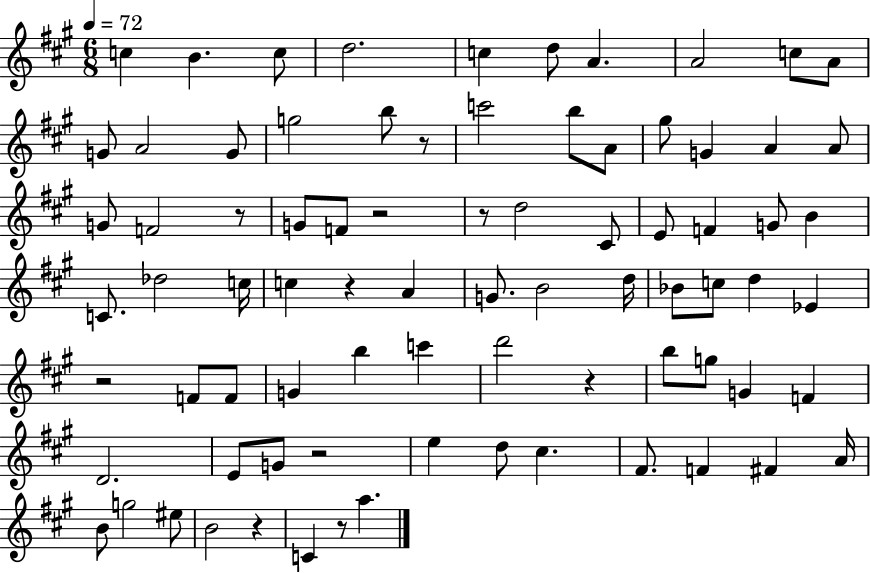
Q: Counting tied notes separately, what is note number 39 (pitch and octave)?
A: B4